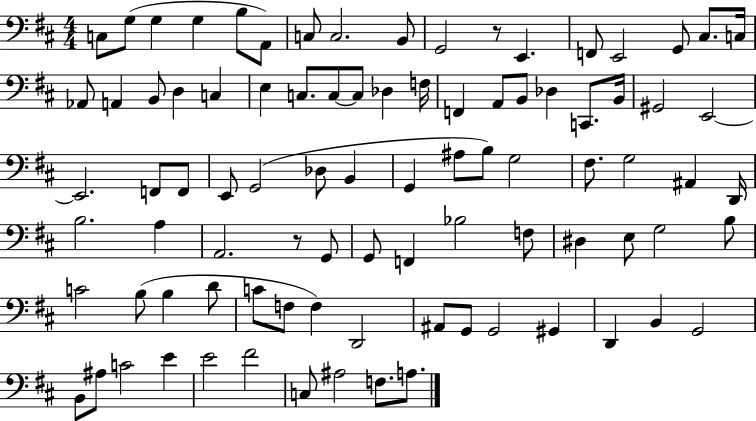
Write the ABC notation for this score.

X:1
T:
M:4/4
L:1/8
K:D clef=bass
=C, (G, G,2 G,2 B, A,,) | =C, =C,6 B,, | G,,4 z E,,3 | =F,, E,,4 G,, C,3/2 =C,/2 |
_A,, =A,,2 B,, D,2 =C,2 | E,2 =C,3/2 =C,- =C, _D,2 =F,/2 | =F,,2 A,, B,, _D,2 =C,,3/2 B,,/2 | ^G,,4 E,,4- |
E,,6 =F,, =F,, | E,, (G,,4 _D, B,,2 | G,,2 ^A, B,) G,4 | F,3/2 G,4 ^A,,2 D,,/2 |
B,6 A,2 | A,,6 z G,, | G,, =F,,2 _B,4 =F, | ^D,2 E, G,4 B, |
=C4 (B, B,2 D | =C =F, =F,2) D,,4 | ^A,, G,, G,,4 ^G,,2 | D,,2 B,,2 G,,4 |
B,, ^A, =C4 E2 | E4 F4 | =C, ^A,4 =F,3/2 =A,3/2 |]